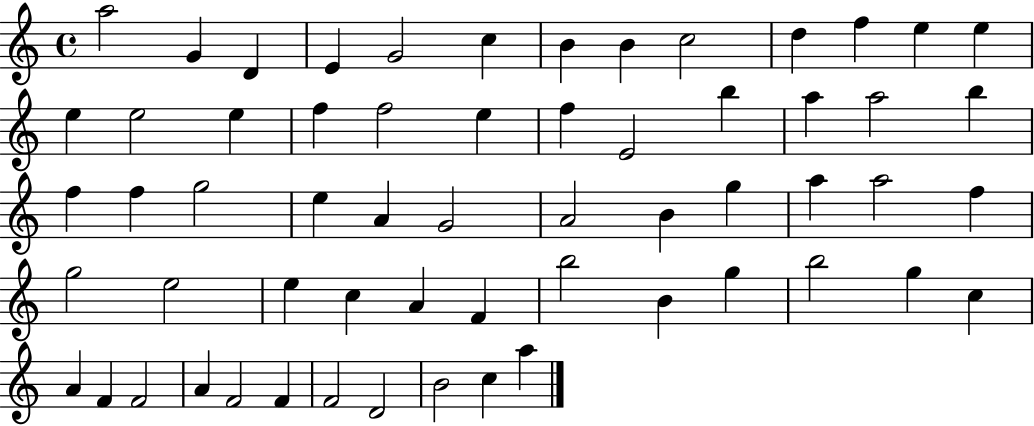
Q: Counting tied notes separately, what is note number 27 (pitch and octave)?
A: F5